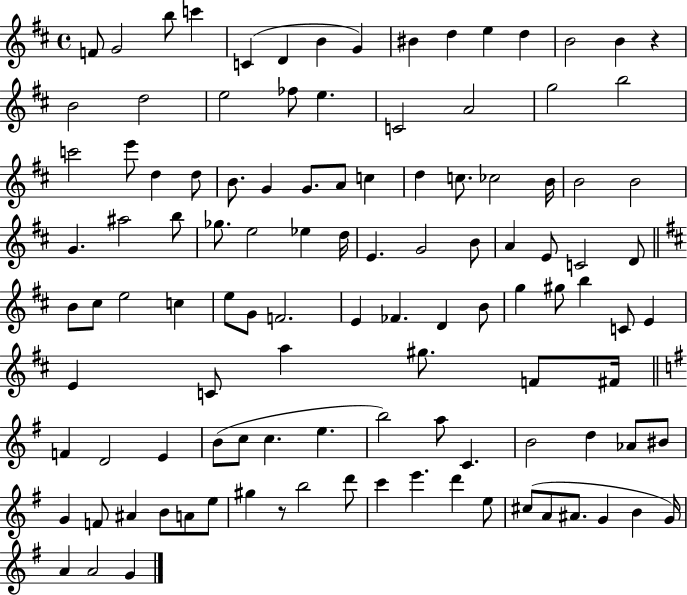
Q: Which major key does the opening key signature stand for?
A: D major